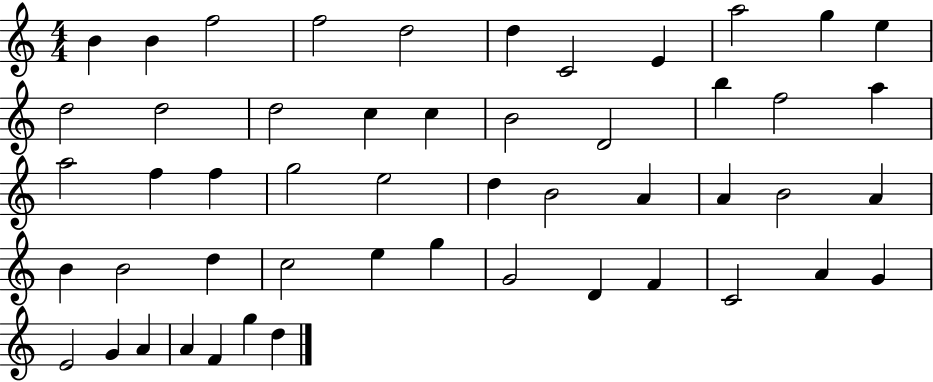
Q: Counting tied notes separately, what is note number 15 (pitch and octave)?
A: C5